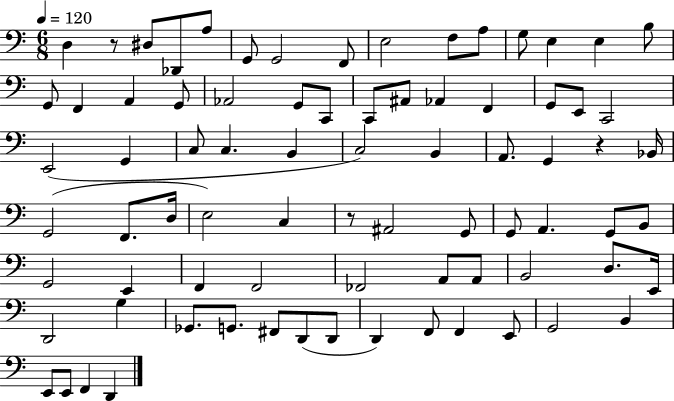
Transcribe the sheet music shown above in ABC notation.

X:1
T:
M:6/8
L:1/8
Q:1/4=120
K:C clef=bass
D,2 z ^D, _D,, A, | G,, G,,4 F,, | E,4 F, A, | G, E,2 E,2 B, |
G,, F,,2 A,,2 G,, | _A,,4 G,, C,, | C,, ^A,, _A,,2 F,,2 | G,, E,, C,,4 |
(E,,4 G,,2 | C, C,3 B,,2 | C,4) B,,2 | A,,3/2 G,,2 z2 _B,,/2 |
(G,,4 F,,3/2 D,/2 | E,4) C,2 | z ^A,,4 G,, | G,, A,,3 G,, B,, |
G,,4 E,,2 | F,,2 F,,4 | _F,,4 A,, A,, | B,,4 D,3/2 E,,/2 |
D,,4 G,2 | _G,,3/2 =G,,3/2 ^F,, (D,, D,, | D,,2) F,, F,,2 E,, | G,,4 B,,2 |
E,, E,, F,,2 D,,2 |]